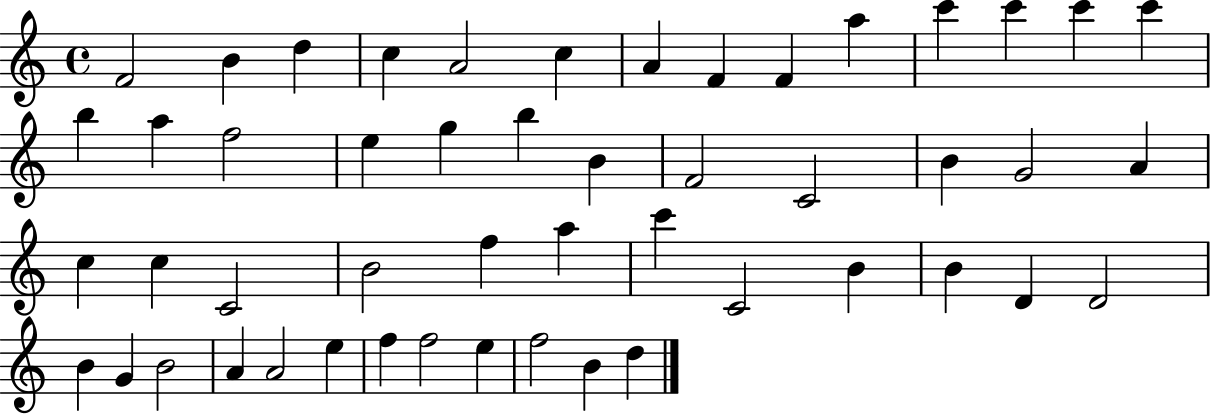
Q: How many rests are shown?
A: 0